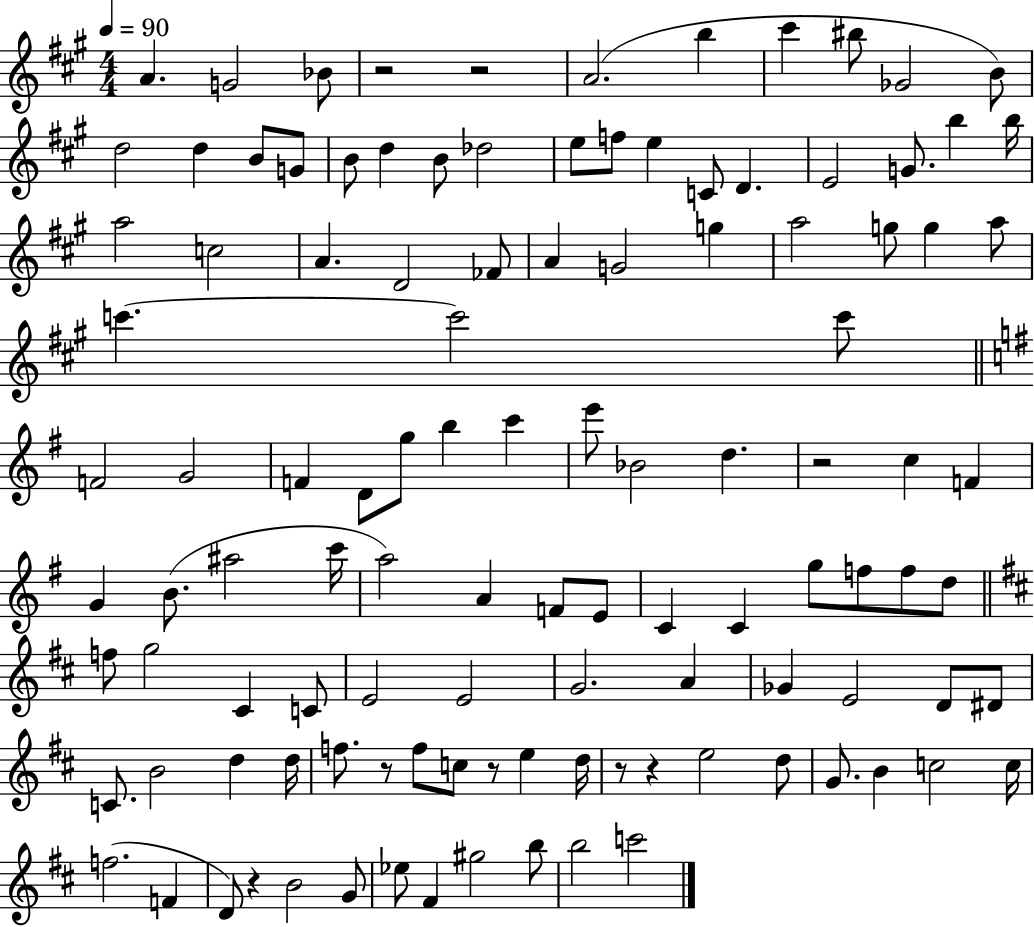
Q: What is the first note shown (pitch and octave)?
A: A4